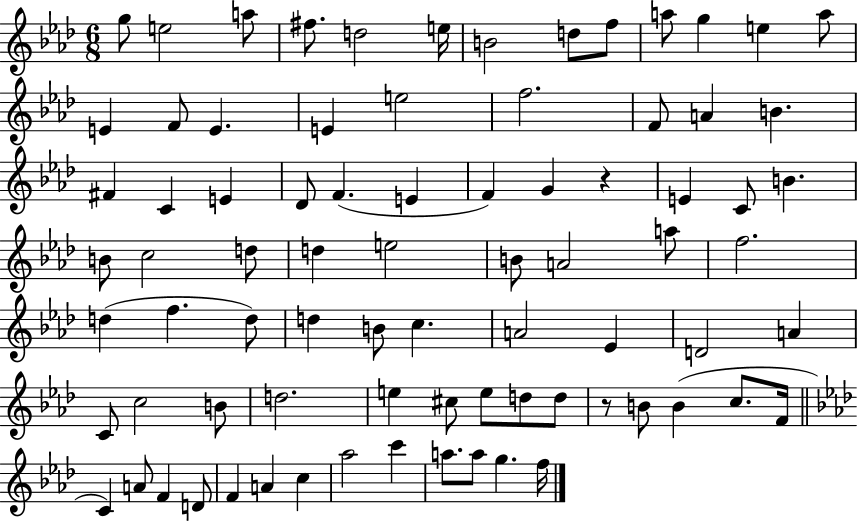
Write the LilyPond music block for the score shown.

{
  \clef treble
  \numericTimeSignature
  \time 6/8
  \key aes \major
  g''8 e''2 a''8 | fis''8. d''2 e''16 | b'2 d''8 f''8 | a''8 g''4 e''4 a''8 | \break e'4 f'8 e'4. | e'4 e''2 | f''2. | f'8 a'4 b'4. | \break fis'4 c'4 e'4 | des'8 f'4.( e'4 | f'4) g'4 r4 | e'4 c'8 b'4. | \break b'8 c''2 d''8 | d''4 e''2 | b'8 a'2 a''8 | f''2. | \break d''4( f''4. d''8) | d''4 b'8 c''4. | a'2 ees'4 | d'2 a'4 | \break c'8 c''2 b'8 | d''2. | e''4 cis''8 e''8 d''8 d''8 | r8 b'8 b'4( c''8. f'16 | \break \bar "||" \break \key f \minor c'4) a'8 f'4 d'8 | f'4 a'4 c''4 | aes''2 c'''4 | a''8. a''8 g''4. f''16 | \break \bar "|."
}